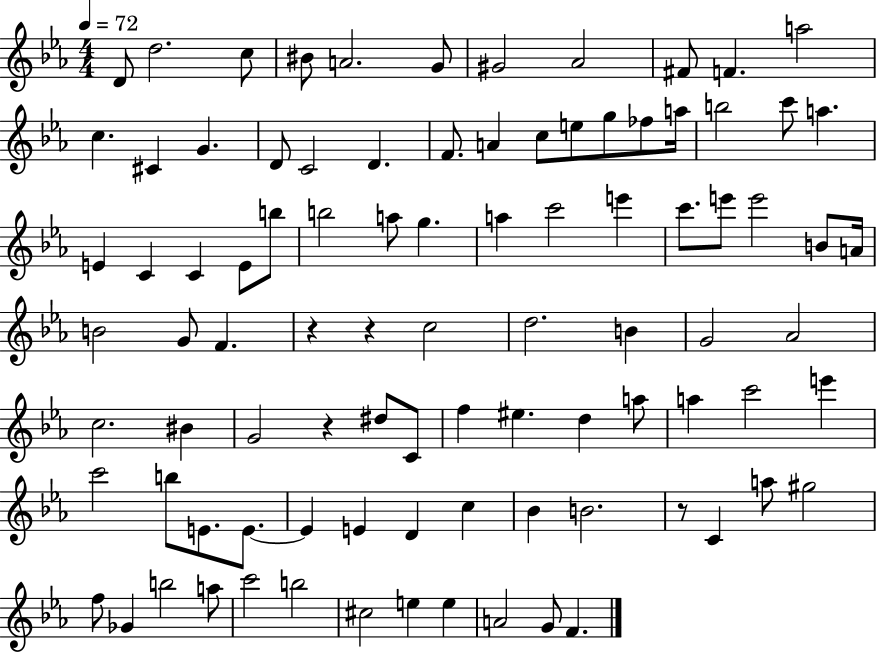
X:1
T:
M:4/4
L:1/8
Q:1/4=72
K:Eb
D d6 c | ^B =A6 G | ^G4 A4 | ^F =F3 =a4 |
c3 ^C2 G3 | D C4 D3 | F3/2 =A2 c =e g _f =a/2 | =b4 c' =a3 |
=E2 C2 C2 =E =b | =b4 =a g3 | =a2 c'4 =e'2 | c'3/2 =e' =e'4 =B =A/2 |
=B4 G F3 | z2 z2 c4 | d6 =B2 | G4 A4 |
c6 ^B2 | G4 z2 ^d C | f2 ^e3 d2 =a | =a2 c'4 =e'2 |
c'4 =b =E3/2 =E3/2- | =E2 =E2 D2 c2 | B2 =B6 | z C2 =a ^g4 |
f _G2 =b4 =a | c'4 =b4 | ^c4 =e2 =e2 | =A4 G F3 |]